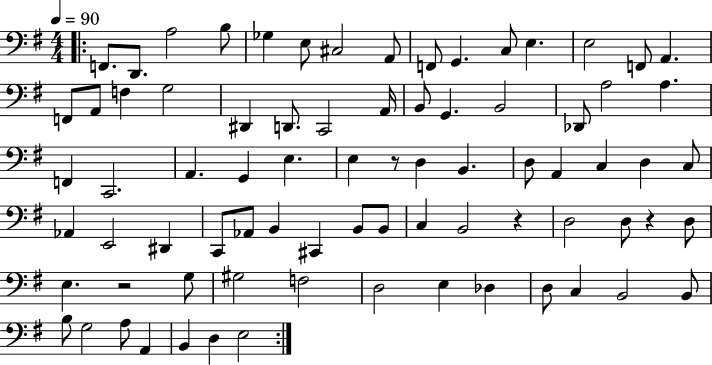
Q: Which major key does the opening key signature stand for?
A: G major